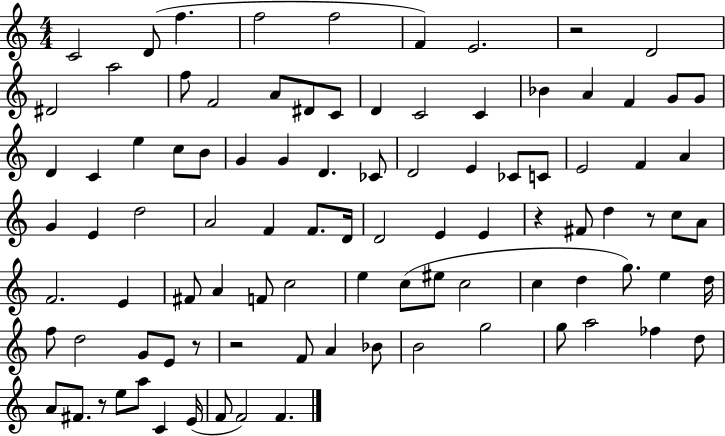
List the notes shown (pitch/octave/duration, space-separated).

C4/h D4/e F5/q. F5/h F5/h F4/q E4/h. R/h D4/h D#4/h A5/h F5/e F4/h A4/e D#4/e C4/e D4/q C4/h C4/q Bb4/q A4/q F4/q G4/e G4/e D4/q C4/q E5/q C5/e B4/e G4/q G4/q D4/q. Cb4/e D4/h E4/q Cb4/e C4/e E4/h F4/q A4/q G4/q E4/q D5/h A4/h F4/q F4/e. D4/s D4/h E4/q E4/q R/q F#4/e D5/q R/e C5/e A4/e F4/h. E4/q F#4/e A4/q F4/e C5/h E5/q C5/e E#5/e C5/h C5/q D5/q G5/e. E5/q D5/s F5/e D5/h G4/e E4/e R/e R/h F4/e A4/q Bb4/e B4/h G5/h G5/e A5/h Fb5/q D5/e A4/e F#4/e. R/e E5/e A5/e C4/q E4/s F4/e F4/h F4/q.